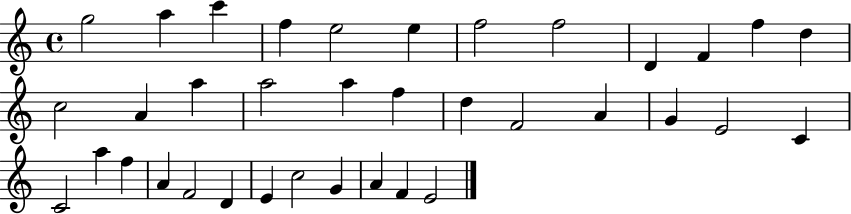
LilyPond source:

{
  \clef treble
  \time 4/4
  \defaultTimeSignature
  \key c \major
  g''2 a''4 c'''4 | f''4 e''2 e''4 | f''2 f''2 | d'4 f'4 f''4 d''4 | \break c''2 a'4 a''4 | a''2 a''4 f''4 | d''4 f'2 a'4 | g'4 e'2 c'4 | \break c'2 a''4 f''4 | a'4 f'2 d'4 | e'4 c''2 g'4 | a'4 f'4 e'2 | \break \bar "|."
}